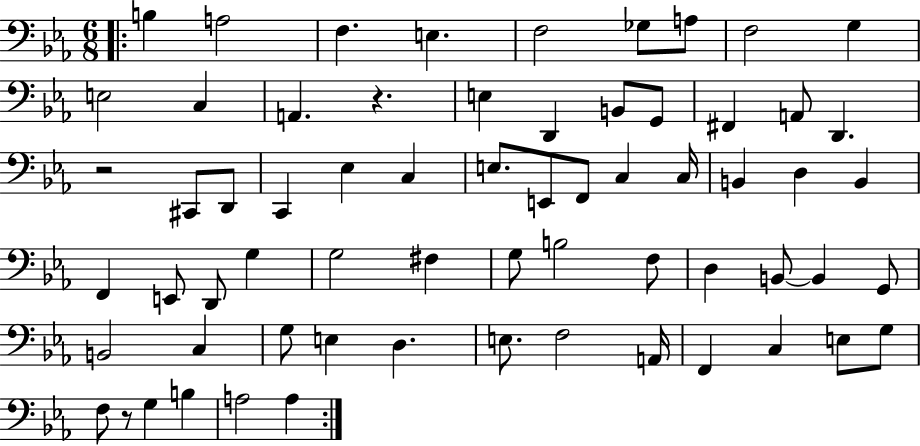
X:1
T:
M:6/8
L:1/8
K:Eb clef=bass
|: =B,2 =A,4 | F,3 =E,3 | F,4 _G, =A, | F,4 G,2 |
=E,4 C,2 | =A,,3 z3 | =E,2 D,,2 =B,, G,, | ^F,,2 =A,, D,,3 |
z4 ^C,, D,, | C,,2 E,2 C,2 | =E,3/2 =E,, F,, C,2 C,/2 | =B,,2 D,2 =B,,2 |
F,,2 =E,, D,, G,2 | G,4 ^F,2 | G, =B,4 F, | D,2 =B,,- =B,,2 G,, |
=B,,4 C,2 | G, =E,2 D,3 | =E,3/2 F,4 =A,,/2 | F,,2 C,2 =E, G, |
F, z G,2 =B,2 | =A,4 =A,2 :|